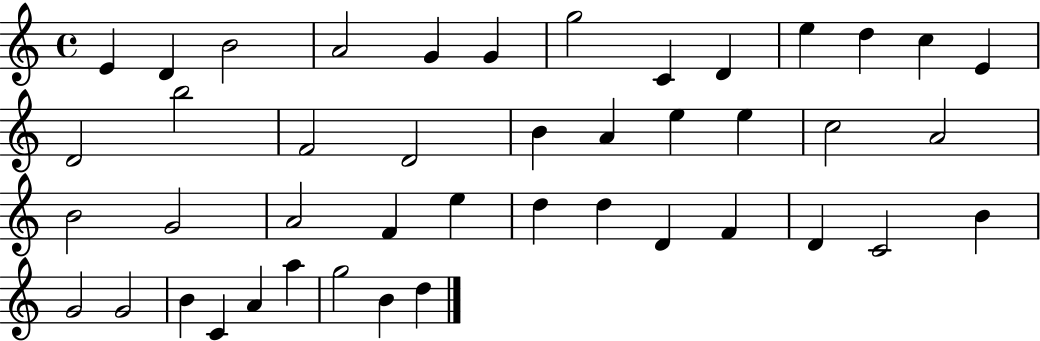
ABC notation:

X:1
T:
M:C
L:1/8
K:C
E2 D2 B4 | A4 G2 G2 | g4 C2 D2 | e2 d2 c2 E2 |
D4 b4 | F4 D4 | B2 A2 e2 e2 | c4 A4 |
B4 G4 | A4 F2 e2 | d2 d2 D2 F2 | D2 C4 B2 |
G4 G4 | B2 C2 A2 a2 | g4 B2 d2 |]